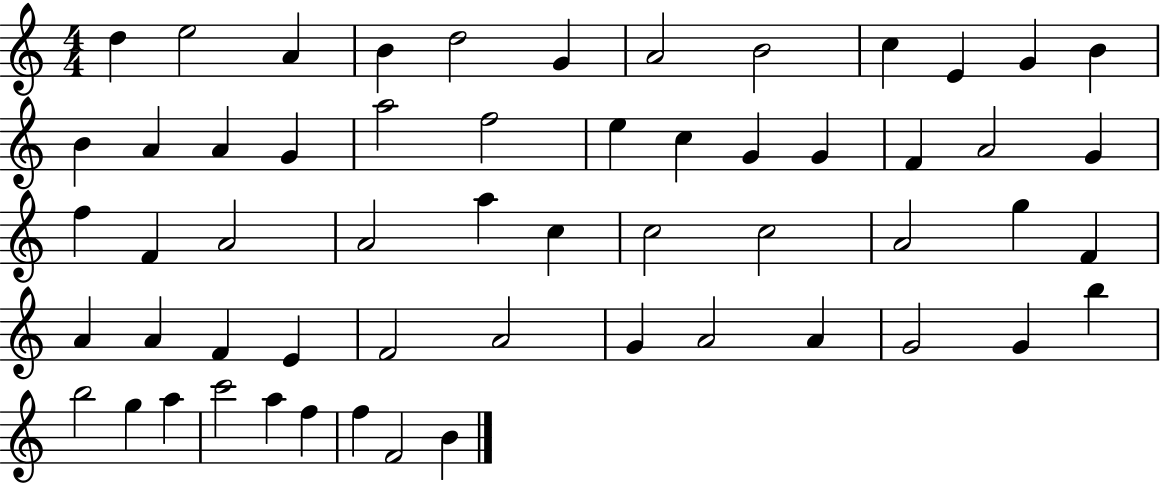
{
  \clef treble
  \numericTimeSignature
  \time 4/4
  \key c \major
  d''4 e''2 a'4 | b'4 d''2 g'4 | a'2 b'2 | c''4 e'4 g'4 b'4 | \break b'4 a'4 a'4 g'4 | a''2 f''2 | e''4 c''4 g'4 g'4 | f'4 a'2 g'4 | \break f''4 f'4 a'2 | a'2 a''4 c''4 | c''2 c''2 | a'2 g''4 f'4 | \break a'4 a'4 f'4 e'4 | f'2 a'2 | g'4 a'2 a'4 | g'2 g'4 b''4 | \break b''2 g''4 a''4 | c'''2 a''4 f''4 | f''4 f'2 b'4 | \bar "|."
}